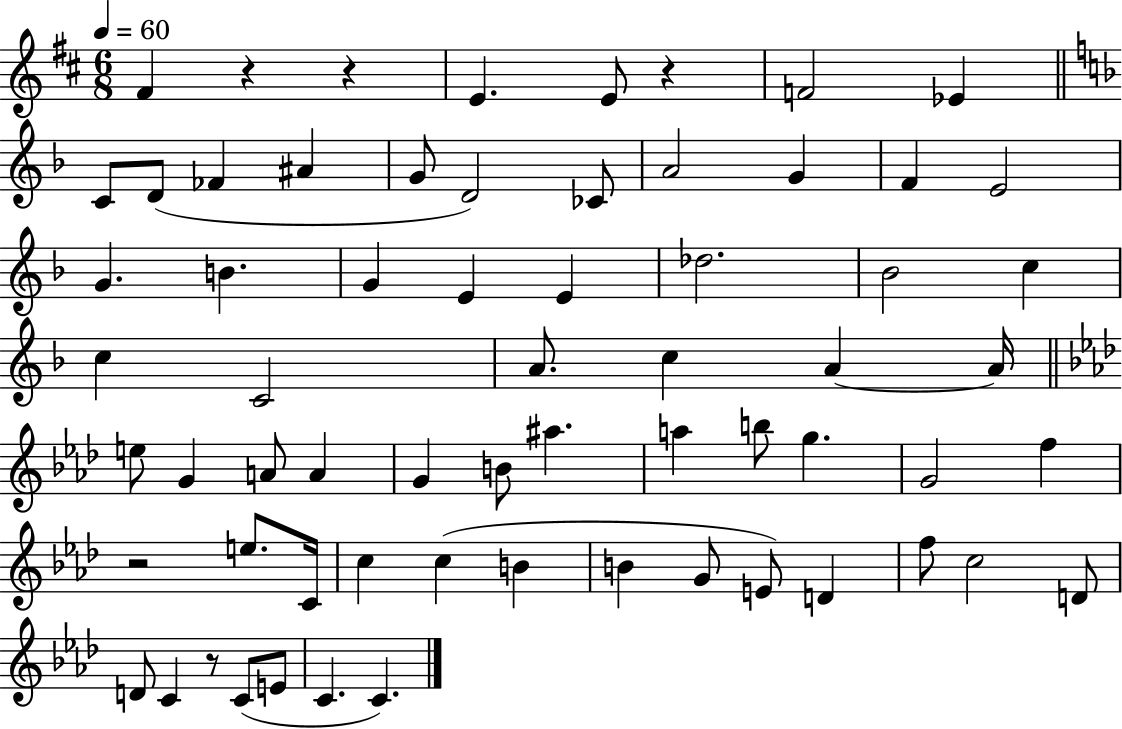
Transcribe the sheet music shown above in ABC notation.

X:1
T:
M:6/8
L:1/8
Q:1/4=60
K:D
F2 z2 z2 | E3 E z2 | =F4 _E2 ||
K:Dm
C (D _F2 ^A2 | G D4) _C | A4 G2 | F2 E4 |
G3 =B3 | G2 E2 E2 | _d6 | B4 c2 |
c2 C4 | A3/2 c2 A2- A/2 ||
K:Fm
=e G2 =A =A2 | G2 =B ^a3 | =a2 =b g3 | G4 f2 |
z4 =e3/2 C/2 | c2 (c2 =B2 | =B2 G =E) =D2 | f c4 =D |
=D C2 z (C =E | C3 C3) |]